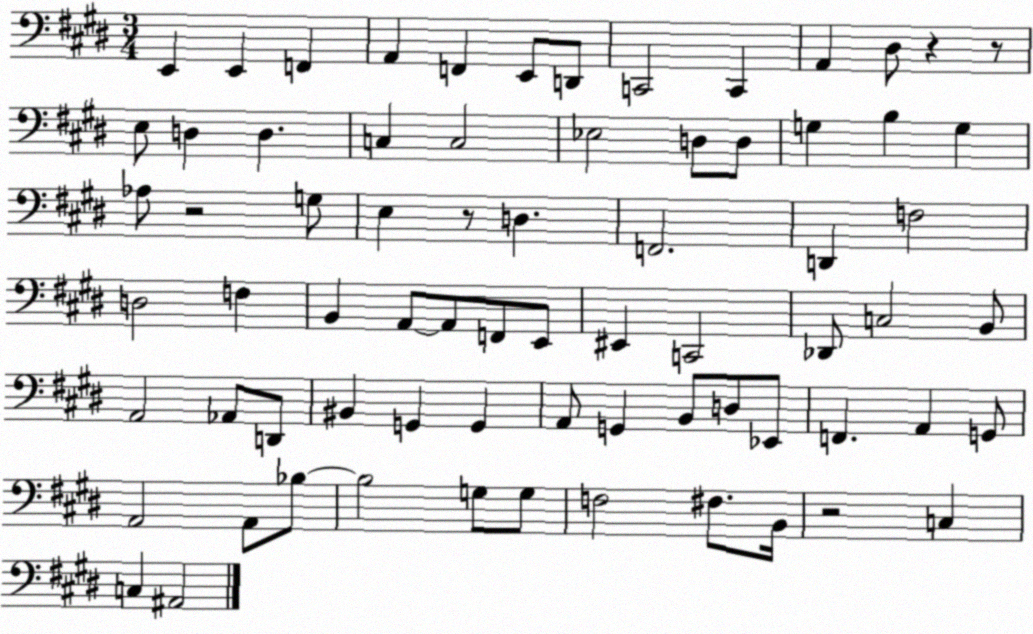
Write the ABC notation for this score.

X:1
T:
M:3/4
L:1/8
K:E clef=bass
E,,2 E,,2 =F,,2 | A,,2 =F,,2 E,, =D,, | =C,,4 =C,,2 | A,,2 D, z2 z |
E, =D,2 =D,3 | =C,2 =C,4 | _E,4 =D, =D, | =G,2 B,2 =G,2 |
_A, z4 =G, | E,2 z =D,3 | =F,,6 | =D,,2 =F,4 |
=D,4 =F,2 | B,,2 A,,- A,, =F,, E,, | ^E,,2 =C,,4 | _D,, =C,4 B,, |
A,,4 _A,, =D,, | ^B,,2 =G,,2 =G,,2 | A,, =G,,2 B,, =D, _E,, | =F,,3 A,,2 =G,, |
A,,4 A,, _B,- | _B,4 =G, =G, | =F,4 ^F,3/2 B,,/2 | z4 =C,2 |
=C,2 ^A,,4 |]